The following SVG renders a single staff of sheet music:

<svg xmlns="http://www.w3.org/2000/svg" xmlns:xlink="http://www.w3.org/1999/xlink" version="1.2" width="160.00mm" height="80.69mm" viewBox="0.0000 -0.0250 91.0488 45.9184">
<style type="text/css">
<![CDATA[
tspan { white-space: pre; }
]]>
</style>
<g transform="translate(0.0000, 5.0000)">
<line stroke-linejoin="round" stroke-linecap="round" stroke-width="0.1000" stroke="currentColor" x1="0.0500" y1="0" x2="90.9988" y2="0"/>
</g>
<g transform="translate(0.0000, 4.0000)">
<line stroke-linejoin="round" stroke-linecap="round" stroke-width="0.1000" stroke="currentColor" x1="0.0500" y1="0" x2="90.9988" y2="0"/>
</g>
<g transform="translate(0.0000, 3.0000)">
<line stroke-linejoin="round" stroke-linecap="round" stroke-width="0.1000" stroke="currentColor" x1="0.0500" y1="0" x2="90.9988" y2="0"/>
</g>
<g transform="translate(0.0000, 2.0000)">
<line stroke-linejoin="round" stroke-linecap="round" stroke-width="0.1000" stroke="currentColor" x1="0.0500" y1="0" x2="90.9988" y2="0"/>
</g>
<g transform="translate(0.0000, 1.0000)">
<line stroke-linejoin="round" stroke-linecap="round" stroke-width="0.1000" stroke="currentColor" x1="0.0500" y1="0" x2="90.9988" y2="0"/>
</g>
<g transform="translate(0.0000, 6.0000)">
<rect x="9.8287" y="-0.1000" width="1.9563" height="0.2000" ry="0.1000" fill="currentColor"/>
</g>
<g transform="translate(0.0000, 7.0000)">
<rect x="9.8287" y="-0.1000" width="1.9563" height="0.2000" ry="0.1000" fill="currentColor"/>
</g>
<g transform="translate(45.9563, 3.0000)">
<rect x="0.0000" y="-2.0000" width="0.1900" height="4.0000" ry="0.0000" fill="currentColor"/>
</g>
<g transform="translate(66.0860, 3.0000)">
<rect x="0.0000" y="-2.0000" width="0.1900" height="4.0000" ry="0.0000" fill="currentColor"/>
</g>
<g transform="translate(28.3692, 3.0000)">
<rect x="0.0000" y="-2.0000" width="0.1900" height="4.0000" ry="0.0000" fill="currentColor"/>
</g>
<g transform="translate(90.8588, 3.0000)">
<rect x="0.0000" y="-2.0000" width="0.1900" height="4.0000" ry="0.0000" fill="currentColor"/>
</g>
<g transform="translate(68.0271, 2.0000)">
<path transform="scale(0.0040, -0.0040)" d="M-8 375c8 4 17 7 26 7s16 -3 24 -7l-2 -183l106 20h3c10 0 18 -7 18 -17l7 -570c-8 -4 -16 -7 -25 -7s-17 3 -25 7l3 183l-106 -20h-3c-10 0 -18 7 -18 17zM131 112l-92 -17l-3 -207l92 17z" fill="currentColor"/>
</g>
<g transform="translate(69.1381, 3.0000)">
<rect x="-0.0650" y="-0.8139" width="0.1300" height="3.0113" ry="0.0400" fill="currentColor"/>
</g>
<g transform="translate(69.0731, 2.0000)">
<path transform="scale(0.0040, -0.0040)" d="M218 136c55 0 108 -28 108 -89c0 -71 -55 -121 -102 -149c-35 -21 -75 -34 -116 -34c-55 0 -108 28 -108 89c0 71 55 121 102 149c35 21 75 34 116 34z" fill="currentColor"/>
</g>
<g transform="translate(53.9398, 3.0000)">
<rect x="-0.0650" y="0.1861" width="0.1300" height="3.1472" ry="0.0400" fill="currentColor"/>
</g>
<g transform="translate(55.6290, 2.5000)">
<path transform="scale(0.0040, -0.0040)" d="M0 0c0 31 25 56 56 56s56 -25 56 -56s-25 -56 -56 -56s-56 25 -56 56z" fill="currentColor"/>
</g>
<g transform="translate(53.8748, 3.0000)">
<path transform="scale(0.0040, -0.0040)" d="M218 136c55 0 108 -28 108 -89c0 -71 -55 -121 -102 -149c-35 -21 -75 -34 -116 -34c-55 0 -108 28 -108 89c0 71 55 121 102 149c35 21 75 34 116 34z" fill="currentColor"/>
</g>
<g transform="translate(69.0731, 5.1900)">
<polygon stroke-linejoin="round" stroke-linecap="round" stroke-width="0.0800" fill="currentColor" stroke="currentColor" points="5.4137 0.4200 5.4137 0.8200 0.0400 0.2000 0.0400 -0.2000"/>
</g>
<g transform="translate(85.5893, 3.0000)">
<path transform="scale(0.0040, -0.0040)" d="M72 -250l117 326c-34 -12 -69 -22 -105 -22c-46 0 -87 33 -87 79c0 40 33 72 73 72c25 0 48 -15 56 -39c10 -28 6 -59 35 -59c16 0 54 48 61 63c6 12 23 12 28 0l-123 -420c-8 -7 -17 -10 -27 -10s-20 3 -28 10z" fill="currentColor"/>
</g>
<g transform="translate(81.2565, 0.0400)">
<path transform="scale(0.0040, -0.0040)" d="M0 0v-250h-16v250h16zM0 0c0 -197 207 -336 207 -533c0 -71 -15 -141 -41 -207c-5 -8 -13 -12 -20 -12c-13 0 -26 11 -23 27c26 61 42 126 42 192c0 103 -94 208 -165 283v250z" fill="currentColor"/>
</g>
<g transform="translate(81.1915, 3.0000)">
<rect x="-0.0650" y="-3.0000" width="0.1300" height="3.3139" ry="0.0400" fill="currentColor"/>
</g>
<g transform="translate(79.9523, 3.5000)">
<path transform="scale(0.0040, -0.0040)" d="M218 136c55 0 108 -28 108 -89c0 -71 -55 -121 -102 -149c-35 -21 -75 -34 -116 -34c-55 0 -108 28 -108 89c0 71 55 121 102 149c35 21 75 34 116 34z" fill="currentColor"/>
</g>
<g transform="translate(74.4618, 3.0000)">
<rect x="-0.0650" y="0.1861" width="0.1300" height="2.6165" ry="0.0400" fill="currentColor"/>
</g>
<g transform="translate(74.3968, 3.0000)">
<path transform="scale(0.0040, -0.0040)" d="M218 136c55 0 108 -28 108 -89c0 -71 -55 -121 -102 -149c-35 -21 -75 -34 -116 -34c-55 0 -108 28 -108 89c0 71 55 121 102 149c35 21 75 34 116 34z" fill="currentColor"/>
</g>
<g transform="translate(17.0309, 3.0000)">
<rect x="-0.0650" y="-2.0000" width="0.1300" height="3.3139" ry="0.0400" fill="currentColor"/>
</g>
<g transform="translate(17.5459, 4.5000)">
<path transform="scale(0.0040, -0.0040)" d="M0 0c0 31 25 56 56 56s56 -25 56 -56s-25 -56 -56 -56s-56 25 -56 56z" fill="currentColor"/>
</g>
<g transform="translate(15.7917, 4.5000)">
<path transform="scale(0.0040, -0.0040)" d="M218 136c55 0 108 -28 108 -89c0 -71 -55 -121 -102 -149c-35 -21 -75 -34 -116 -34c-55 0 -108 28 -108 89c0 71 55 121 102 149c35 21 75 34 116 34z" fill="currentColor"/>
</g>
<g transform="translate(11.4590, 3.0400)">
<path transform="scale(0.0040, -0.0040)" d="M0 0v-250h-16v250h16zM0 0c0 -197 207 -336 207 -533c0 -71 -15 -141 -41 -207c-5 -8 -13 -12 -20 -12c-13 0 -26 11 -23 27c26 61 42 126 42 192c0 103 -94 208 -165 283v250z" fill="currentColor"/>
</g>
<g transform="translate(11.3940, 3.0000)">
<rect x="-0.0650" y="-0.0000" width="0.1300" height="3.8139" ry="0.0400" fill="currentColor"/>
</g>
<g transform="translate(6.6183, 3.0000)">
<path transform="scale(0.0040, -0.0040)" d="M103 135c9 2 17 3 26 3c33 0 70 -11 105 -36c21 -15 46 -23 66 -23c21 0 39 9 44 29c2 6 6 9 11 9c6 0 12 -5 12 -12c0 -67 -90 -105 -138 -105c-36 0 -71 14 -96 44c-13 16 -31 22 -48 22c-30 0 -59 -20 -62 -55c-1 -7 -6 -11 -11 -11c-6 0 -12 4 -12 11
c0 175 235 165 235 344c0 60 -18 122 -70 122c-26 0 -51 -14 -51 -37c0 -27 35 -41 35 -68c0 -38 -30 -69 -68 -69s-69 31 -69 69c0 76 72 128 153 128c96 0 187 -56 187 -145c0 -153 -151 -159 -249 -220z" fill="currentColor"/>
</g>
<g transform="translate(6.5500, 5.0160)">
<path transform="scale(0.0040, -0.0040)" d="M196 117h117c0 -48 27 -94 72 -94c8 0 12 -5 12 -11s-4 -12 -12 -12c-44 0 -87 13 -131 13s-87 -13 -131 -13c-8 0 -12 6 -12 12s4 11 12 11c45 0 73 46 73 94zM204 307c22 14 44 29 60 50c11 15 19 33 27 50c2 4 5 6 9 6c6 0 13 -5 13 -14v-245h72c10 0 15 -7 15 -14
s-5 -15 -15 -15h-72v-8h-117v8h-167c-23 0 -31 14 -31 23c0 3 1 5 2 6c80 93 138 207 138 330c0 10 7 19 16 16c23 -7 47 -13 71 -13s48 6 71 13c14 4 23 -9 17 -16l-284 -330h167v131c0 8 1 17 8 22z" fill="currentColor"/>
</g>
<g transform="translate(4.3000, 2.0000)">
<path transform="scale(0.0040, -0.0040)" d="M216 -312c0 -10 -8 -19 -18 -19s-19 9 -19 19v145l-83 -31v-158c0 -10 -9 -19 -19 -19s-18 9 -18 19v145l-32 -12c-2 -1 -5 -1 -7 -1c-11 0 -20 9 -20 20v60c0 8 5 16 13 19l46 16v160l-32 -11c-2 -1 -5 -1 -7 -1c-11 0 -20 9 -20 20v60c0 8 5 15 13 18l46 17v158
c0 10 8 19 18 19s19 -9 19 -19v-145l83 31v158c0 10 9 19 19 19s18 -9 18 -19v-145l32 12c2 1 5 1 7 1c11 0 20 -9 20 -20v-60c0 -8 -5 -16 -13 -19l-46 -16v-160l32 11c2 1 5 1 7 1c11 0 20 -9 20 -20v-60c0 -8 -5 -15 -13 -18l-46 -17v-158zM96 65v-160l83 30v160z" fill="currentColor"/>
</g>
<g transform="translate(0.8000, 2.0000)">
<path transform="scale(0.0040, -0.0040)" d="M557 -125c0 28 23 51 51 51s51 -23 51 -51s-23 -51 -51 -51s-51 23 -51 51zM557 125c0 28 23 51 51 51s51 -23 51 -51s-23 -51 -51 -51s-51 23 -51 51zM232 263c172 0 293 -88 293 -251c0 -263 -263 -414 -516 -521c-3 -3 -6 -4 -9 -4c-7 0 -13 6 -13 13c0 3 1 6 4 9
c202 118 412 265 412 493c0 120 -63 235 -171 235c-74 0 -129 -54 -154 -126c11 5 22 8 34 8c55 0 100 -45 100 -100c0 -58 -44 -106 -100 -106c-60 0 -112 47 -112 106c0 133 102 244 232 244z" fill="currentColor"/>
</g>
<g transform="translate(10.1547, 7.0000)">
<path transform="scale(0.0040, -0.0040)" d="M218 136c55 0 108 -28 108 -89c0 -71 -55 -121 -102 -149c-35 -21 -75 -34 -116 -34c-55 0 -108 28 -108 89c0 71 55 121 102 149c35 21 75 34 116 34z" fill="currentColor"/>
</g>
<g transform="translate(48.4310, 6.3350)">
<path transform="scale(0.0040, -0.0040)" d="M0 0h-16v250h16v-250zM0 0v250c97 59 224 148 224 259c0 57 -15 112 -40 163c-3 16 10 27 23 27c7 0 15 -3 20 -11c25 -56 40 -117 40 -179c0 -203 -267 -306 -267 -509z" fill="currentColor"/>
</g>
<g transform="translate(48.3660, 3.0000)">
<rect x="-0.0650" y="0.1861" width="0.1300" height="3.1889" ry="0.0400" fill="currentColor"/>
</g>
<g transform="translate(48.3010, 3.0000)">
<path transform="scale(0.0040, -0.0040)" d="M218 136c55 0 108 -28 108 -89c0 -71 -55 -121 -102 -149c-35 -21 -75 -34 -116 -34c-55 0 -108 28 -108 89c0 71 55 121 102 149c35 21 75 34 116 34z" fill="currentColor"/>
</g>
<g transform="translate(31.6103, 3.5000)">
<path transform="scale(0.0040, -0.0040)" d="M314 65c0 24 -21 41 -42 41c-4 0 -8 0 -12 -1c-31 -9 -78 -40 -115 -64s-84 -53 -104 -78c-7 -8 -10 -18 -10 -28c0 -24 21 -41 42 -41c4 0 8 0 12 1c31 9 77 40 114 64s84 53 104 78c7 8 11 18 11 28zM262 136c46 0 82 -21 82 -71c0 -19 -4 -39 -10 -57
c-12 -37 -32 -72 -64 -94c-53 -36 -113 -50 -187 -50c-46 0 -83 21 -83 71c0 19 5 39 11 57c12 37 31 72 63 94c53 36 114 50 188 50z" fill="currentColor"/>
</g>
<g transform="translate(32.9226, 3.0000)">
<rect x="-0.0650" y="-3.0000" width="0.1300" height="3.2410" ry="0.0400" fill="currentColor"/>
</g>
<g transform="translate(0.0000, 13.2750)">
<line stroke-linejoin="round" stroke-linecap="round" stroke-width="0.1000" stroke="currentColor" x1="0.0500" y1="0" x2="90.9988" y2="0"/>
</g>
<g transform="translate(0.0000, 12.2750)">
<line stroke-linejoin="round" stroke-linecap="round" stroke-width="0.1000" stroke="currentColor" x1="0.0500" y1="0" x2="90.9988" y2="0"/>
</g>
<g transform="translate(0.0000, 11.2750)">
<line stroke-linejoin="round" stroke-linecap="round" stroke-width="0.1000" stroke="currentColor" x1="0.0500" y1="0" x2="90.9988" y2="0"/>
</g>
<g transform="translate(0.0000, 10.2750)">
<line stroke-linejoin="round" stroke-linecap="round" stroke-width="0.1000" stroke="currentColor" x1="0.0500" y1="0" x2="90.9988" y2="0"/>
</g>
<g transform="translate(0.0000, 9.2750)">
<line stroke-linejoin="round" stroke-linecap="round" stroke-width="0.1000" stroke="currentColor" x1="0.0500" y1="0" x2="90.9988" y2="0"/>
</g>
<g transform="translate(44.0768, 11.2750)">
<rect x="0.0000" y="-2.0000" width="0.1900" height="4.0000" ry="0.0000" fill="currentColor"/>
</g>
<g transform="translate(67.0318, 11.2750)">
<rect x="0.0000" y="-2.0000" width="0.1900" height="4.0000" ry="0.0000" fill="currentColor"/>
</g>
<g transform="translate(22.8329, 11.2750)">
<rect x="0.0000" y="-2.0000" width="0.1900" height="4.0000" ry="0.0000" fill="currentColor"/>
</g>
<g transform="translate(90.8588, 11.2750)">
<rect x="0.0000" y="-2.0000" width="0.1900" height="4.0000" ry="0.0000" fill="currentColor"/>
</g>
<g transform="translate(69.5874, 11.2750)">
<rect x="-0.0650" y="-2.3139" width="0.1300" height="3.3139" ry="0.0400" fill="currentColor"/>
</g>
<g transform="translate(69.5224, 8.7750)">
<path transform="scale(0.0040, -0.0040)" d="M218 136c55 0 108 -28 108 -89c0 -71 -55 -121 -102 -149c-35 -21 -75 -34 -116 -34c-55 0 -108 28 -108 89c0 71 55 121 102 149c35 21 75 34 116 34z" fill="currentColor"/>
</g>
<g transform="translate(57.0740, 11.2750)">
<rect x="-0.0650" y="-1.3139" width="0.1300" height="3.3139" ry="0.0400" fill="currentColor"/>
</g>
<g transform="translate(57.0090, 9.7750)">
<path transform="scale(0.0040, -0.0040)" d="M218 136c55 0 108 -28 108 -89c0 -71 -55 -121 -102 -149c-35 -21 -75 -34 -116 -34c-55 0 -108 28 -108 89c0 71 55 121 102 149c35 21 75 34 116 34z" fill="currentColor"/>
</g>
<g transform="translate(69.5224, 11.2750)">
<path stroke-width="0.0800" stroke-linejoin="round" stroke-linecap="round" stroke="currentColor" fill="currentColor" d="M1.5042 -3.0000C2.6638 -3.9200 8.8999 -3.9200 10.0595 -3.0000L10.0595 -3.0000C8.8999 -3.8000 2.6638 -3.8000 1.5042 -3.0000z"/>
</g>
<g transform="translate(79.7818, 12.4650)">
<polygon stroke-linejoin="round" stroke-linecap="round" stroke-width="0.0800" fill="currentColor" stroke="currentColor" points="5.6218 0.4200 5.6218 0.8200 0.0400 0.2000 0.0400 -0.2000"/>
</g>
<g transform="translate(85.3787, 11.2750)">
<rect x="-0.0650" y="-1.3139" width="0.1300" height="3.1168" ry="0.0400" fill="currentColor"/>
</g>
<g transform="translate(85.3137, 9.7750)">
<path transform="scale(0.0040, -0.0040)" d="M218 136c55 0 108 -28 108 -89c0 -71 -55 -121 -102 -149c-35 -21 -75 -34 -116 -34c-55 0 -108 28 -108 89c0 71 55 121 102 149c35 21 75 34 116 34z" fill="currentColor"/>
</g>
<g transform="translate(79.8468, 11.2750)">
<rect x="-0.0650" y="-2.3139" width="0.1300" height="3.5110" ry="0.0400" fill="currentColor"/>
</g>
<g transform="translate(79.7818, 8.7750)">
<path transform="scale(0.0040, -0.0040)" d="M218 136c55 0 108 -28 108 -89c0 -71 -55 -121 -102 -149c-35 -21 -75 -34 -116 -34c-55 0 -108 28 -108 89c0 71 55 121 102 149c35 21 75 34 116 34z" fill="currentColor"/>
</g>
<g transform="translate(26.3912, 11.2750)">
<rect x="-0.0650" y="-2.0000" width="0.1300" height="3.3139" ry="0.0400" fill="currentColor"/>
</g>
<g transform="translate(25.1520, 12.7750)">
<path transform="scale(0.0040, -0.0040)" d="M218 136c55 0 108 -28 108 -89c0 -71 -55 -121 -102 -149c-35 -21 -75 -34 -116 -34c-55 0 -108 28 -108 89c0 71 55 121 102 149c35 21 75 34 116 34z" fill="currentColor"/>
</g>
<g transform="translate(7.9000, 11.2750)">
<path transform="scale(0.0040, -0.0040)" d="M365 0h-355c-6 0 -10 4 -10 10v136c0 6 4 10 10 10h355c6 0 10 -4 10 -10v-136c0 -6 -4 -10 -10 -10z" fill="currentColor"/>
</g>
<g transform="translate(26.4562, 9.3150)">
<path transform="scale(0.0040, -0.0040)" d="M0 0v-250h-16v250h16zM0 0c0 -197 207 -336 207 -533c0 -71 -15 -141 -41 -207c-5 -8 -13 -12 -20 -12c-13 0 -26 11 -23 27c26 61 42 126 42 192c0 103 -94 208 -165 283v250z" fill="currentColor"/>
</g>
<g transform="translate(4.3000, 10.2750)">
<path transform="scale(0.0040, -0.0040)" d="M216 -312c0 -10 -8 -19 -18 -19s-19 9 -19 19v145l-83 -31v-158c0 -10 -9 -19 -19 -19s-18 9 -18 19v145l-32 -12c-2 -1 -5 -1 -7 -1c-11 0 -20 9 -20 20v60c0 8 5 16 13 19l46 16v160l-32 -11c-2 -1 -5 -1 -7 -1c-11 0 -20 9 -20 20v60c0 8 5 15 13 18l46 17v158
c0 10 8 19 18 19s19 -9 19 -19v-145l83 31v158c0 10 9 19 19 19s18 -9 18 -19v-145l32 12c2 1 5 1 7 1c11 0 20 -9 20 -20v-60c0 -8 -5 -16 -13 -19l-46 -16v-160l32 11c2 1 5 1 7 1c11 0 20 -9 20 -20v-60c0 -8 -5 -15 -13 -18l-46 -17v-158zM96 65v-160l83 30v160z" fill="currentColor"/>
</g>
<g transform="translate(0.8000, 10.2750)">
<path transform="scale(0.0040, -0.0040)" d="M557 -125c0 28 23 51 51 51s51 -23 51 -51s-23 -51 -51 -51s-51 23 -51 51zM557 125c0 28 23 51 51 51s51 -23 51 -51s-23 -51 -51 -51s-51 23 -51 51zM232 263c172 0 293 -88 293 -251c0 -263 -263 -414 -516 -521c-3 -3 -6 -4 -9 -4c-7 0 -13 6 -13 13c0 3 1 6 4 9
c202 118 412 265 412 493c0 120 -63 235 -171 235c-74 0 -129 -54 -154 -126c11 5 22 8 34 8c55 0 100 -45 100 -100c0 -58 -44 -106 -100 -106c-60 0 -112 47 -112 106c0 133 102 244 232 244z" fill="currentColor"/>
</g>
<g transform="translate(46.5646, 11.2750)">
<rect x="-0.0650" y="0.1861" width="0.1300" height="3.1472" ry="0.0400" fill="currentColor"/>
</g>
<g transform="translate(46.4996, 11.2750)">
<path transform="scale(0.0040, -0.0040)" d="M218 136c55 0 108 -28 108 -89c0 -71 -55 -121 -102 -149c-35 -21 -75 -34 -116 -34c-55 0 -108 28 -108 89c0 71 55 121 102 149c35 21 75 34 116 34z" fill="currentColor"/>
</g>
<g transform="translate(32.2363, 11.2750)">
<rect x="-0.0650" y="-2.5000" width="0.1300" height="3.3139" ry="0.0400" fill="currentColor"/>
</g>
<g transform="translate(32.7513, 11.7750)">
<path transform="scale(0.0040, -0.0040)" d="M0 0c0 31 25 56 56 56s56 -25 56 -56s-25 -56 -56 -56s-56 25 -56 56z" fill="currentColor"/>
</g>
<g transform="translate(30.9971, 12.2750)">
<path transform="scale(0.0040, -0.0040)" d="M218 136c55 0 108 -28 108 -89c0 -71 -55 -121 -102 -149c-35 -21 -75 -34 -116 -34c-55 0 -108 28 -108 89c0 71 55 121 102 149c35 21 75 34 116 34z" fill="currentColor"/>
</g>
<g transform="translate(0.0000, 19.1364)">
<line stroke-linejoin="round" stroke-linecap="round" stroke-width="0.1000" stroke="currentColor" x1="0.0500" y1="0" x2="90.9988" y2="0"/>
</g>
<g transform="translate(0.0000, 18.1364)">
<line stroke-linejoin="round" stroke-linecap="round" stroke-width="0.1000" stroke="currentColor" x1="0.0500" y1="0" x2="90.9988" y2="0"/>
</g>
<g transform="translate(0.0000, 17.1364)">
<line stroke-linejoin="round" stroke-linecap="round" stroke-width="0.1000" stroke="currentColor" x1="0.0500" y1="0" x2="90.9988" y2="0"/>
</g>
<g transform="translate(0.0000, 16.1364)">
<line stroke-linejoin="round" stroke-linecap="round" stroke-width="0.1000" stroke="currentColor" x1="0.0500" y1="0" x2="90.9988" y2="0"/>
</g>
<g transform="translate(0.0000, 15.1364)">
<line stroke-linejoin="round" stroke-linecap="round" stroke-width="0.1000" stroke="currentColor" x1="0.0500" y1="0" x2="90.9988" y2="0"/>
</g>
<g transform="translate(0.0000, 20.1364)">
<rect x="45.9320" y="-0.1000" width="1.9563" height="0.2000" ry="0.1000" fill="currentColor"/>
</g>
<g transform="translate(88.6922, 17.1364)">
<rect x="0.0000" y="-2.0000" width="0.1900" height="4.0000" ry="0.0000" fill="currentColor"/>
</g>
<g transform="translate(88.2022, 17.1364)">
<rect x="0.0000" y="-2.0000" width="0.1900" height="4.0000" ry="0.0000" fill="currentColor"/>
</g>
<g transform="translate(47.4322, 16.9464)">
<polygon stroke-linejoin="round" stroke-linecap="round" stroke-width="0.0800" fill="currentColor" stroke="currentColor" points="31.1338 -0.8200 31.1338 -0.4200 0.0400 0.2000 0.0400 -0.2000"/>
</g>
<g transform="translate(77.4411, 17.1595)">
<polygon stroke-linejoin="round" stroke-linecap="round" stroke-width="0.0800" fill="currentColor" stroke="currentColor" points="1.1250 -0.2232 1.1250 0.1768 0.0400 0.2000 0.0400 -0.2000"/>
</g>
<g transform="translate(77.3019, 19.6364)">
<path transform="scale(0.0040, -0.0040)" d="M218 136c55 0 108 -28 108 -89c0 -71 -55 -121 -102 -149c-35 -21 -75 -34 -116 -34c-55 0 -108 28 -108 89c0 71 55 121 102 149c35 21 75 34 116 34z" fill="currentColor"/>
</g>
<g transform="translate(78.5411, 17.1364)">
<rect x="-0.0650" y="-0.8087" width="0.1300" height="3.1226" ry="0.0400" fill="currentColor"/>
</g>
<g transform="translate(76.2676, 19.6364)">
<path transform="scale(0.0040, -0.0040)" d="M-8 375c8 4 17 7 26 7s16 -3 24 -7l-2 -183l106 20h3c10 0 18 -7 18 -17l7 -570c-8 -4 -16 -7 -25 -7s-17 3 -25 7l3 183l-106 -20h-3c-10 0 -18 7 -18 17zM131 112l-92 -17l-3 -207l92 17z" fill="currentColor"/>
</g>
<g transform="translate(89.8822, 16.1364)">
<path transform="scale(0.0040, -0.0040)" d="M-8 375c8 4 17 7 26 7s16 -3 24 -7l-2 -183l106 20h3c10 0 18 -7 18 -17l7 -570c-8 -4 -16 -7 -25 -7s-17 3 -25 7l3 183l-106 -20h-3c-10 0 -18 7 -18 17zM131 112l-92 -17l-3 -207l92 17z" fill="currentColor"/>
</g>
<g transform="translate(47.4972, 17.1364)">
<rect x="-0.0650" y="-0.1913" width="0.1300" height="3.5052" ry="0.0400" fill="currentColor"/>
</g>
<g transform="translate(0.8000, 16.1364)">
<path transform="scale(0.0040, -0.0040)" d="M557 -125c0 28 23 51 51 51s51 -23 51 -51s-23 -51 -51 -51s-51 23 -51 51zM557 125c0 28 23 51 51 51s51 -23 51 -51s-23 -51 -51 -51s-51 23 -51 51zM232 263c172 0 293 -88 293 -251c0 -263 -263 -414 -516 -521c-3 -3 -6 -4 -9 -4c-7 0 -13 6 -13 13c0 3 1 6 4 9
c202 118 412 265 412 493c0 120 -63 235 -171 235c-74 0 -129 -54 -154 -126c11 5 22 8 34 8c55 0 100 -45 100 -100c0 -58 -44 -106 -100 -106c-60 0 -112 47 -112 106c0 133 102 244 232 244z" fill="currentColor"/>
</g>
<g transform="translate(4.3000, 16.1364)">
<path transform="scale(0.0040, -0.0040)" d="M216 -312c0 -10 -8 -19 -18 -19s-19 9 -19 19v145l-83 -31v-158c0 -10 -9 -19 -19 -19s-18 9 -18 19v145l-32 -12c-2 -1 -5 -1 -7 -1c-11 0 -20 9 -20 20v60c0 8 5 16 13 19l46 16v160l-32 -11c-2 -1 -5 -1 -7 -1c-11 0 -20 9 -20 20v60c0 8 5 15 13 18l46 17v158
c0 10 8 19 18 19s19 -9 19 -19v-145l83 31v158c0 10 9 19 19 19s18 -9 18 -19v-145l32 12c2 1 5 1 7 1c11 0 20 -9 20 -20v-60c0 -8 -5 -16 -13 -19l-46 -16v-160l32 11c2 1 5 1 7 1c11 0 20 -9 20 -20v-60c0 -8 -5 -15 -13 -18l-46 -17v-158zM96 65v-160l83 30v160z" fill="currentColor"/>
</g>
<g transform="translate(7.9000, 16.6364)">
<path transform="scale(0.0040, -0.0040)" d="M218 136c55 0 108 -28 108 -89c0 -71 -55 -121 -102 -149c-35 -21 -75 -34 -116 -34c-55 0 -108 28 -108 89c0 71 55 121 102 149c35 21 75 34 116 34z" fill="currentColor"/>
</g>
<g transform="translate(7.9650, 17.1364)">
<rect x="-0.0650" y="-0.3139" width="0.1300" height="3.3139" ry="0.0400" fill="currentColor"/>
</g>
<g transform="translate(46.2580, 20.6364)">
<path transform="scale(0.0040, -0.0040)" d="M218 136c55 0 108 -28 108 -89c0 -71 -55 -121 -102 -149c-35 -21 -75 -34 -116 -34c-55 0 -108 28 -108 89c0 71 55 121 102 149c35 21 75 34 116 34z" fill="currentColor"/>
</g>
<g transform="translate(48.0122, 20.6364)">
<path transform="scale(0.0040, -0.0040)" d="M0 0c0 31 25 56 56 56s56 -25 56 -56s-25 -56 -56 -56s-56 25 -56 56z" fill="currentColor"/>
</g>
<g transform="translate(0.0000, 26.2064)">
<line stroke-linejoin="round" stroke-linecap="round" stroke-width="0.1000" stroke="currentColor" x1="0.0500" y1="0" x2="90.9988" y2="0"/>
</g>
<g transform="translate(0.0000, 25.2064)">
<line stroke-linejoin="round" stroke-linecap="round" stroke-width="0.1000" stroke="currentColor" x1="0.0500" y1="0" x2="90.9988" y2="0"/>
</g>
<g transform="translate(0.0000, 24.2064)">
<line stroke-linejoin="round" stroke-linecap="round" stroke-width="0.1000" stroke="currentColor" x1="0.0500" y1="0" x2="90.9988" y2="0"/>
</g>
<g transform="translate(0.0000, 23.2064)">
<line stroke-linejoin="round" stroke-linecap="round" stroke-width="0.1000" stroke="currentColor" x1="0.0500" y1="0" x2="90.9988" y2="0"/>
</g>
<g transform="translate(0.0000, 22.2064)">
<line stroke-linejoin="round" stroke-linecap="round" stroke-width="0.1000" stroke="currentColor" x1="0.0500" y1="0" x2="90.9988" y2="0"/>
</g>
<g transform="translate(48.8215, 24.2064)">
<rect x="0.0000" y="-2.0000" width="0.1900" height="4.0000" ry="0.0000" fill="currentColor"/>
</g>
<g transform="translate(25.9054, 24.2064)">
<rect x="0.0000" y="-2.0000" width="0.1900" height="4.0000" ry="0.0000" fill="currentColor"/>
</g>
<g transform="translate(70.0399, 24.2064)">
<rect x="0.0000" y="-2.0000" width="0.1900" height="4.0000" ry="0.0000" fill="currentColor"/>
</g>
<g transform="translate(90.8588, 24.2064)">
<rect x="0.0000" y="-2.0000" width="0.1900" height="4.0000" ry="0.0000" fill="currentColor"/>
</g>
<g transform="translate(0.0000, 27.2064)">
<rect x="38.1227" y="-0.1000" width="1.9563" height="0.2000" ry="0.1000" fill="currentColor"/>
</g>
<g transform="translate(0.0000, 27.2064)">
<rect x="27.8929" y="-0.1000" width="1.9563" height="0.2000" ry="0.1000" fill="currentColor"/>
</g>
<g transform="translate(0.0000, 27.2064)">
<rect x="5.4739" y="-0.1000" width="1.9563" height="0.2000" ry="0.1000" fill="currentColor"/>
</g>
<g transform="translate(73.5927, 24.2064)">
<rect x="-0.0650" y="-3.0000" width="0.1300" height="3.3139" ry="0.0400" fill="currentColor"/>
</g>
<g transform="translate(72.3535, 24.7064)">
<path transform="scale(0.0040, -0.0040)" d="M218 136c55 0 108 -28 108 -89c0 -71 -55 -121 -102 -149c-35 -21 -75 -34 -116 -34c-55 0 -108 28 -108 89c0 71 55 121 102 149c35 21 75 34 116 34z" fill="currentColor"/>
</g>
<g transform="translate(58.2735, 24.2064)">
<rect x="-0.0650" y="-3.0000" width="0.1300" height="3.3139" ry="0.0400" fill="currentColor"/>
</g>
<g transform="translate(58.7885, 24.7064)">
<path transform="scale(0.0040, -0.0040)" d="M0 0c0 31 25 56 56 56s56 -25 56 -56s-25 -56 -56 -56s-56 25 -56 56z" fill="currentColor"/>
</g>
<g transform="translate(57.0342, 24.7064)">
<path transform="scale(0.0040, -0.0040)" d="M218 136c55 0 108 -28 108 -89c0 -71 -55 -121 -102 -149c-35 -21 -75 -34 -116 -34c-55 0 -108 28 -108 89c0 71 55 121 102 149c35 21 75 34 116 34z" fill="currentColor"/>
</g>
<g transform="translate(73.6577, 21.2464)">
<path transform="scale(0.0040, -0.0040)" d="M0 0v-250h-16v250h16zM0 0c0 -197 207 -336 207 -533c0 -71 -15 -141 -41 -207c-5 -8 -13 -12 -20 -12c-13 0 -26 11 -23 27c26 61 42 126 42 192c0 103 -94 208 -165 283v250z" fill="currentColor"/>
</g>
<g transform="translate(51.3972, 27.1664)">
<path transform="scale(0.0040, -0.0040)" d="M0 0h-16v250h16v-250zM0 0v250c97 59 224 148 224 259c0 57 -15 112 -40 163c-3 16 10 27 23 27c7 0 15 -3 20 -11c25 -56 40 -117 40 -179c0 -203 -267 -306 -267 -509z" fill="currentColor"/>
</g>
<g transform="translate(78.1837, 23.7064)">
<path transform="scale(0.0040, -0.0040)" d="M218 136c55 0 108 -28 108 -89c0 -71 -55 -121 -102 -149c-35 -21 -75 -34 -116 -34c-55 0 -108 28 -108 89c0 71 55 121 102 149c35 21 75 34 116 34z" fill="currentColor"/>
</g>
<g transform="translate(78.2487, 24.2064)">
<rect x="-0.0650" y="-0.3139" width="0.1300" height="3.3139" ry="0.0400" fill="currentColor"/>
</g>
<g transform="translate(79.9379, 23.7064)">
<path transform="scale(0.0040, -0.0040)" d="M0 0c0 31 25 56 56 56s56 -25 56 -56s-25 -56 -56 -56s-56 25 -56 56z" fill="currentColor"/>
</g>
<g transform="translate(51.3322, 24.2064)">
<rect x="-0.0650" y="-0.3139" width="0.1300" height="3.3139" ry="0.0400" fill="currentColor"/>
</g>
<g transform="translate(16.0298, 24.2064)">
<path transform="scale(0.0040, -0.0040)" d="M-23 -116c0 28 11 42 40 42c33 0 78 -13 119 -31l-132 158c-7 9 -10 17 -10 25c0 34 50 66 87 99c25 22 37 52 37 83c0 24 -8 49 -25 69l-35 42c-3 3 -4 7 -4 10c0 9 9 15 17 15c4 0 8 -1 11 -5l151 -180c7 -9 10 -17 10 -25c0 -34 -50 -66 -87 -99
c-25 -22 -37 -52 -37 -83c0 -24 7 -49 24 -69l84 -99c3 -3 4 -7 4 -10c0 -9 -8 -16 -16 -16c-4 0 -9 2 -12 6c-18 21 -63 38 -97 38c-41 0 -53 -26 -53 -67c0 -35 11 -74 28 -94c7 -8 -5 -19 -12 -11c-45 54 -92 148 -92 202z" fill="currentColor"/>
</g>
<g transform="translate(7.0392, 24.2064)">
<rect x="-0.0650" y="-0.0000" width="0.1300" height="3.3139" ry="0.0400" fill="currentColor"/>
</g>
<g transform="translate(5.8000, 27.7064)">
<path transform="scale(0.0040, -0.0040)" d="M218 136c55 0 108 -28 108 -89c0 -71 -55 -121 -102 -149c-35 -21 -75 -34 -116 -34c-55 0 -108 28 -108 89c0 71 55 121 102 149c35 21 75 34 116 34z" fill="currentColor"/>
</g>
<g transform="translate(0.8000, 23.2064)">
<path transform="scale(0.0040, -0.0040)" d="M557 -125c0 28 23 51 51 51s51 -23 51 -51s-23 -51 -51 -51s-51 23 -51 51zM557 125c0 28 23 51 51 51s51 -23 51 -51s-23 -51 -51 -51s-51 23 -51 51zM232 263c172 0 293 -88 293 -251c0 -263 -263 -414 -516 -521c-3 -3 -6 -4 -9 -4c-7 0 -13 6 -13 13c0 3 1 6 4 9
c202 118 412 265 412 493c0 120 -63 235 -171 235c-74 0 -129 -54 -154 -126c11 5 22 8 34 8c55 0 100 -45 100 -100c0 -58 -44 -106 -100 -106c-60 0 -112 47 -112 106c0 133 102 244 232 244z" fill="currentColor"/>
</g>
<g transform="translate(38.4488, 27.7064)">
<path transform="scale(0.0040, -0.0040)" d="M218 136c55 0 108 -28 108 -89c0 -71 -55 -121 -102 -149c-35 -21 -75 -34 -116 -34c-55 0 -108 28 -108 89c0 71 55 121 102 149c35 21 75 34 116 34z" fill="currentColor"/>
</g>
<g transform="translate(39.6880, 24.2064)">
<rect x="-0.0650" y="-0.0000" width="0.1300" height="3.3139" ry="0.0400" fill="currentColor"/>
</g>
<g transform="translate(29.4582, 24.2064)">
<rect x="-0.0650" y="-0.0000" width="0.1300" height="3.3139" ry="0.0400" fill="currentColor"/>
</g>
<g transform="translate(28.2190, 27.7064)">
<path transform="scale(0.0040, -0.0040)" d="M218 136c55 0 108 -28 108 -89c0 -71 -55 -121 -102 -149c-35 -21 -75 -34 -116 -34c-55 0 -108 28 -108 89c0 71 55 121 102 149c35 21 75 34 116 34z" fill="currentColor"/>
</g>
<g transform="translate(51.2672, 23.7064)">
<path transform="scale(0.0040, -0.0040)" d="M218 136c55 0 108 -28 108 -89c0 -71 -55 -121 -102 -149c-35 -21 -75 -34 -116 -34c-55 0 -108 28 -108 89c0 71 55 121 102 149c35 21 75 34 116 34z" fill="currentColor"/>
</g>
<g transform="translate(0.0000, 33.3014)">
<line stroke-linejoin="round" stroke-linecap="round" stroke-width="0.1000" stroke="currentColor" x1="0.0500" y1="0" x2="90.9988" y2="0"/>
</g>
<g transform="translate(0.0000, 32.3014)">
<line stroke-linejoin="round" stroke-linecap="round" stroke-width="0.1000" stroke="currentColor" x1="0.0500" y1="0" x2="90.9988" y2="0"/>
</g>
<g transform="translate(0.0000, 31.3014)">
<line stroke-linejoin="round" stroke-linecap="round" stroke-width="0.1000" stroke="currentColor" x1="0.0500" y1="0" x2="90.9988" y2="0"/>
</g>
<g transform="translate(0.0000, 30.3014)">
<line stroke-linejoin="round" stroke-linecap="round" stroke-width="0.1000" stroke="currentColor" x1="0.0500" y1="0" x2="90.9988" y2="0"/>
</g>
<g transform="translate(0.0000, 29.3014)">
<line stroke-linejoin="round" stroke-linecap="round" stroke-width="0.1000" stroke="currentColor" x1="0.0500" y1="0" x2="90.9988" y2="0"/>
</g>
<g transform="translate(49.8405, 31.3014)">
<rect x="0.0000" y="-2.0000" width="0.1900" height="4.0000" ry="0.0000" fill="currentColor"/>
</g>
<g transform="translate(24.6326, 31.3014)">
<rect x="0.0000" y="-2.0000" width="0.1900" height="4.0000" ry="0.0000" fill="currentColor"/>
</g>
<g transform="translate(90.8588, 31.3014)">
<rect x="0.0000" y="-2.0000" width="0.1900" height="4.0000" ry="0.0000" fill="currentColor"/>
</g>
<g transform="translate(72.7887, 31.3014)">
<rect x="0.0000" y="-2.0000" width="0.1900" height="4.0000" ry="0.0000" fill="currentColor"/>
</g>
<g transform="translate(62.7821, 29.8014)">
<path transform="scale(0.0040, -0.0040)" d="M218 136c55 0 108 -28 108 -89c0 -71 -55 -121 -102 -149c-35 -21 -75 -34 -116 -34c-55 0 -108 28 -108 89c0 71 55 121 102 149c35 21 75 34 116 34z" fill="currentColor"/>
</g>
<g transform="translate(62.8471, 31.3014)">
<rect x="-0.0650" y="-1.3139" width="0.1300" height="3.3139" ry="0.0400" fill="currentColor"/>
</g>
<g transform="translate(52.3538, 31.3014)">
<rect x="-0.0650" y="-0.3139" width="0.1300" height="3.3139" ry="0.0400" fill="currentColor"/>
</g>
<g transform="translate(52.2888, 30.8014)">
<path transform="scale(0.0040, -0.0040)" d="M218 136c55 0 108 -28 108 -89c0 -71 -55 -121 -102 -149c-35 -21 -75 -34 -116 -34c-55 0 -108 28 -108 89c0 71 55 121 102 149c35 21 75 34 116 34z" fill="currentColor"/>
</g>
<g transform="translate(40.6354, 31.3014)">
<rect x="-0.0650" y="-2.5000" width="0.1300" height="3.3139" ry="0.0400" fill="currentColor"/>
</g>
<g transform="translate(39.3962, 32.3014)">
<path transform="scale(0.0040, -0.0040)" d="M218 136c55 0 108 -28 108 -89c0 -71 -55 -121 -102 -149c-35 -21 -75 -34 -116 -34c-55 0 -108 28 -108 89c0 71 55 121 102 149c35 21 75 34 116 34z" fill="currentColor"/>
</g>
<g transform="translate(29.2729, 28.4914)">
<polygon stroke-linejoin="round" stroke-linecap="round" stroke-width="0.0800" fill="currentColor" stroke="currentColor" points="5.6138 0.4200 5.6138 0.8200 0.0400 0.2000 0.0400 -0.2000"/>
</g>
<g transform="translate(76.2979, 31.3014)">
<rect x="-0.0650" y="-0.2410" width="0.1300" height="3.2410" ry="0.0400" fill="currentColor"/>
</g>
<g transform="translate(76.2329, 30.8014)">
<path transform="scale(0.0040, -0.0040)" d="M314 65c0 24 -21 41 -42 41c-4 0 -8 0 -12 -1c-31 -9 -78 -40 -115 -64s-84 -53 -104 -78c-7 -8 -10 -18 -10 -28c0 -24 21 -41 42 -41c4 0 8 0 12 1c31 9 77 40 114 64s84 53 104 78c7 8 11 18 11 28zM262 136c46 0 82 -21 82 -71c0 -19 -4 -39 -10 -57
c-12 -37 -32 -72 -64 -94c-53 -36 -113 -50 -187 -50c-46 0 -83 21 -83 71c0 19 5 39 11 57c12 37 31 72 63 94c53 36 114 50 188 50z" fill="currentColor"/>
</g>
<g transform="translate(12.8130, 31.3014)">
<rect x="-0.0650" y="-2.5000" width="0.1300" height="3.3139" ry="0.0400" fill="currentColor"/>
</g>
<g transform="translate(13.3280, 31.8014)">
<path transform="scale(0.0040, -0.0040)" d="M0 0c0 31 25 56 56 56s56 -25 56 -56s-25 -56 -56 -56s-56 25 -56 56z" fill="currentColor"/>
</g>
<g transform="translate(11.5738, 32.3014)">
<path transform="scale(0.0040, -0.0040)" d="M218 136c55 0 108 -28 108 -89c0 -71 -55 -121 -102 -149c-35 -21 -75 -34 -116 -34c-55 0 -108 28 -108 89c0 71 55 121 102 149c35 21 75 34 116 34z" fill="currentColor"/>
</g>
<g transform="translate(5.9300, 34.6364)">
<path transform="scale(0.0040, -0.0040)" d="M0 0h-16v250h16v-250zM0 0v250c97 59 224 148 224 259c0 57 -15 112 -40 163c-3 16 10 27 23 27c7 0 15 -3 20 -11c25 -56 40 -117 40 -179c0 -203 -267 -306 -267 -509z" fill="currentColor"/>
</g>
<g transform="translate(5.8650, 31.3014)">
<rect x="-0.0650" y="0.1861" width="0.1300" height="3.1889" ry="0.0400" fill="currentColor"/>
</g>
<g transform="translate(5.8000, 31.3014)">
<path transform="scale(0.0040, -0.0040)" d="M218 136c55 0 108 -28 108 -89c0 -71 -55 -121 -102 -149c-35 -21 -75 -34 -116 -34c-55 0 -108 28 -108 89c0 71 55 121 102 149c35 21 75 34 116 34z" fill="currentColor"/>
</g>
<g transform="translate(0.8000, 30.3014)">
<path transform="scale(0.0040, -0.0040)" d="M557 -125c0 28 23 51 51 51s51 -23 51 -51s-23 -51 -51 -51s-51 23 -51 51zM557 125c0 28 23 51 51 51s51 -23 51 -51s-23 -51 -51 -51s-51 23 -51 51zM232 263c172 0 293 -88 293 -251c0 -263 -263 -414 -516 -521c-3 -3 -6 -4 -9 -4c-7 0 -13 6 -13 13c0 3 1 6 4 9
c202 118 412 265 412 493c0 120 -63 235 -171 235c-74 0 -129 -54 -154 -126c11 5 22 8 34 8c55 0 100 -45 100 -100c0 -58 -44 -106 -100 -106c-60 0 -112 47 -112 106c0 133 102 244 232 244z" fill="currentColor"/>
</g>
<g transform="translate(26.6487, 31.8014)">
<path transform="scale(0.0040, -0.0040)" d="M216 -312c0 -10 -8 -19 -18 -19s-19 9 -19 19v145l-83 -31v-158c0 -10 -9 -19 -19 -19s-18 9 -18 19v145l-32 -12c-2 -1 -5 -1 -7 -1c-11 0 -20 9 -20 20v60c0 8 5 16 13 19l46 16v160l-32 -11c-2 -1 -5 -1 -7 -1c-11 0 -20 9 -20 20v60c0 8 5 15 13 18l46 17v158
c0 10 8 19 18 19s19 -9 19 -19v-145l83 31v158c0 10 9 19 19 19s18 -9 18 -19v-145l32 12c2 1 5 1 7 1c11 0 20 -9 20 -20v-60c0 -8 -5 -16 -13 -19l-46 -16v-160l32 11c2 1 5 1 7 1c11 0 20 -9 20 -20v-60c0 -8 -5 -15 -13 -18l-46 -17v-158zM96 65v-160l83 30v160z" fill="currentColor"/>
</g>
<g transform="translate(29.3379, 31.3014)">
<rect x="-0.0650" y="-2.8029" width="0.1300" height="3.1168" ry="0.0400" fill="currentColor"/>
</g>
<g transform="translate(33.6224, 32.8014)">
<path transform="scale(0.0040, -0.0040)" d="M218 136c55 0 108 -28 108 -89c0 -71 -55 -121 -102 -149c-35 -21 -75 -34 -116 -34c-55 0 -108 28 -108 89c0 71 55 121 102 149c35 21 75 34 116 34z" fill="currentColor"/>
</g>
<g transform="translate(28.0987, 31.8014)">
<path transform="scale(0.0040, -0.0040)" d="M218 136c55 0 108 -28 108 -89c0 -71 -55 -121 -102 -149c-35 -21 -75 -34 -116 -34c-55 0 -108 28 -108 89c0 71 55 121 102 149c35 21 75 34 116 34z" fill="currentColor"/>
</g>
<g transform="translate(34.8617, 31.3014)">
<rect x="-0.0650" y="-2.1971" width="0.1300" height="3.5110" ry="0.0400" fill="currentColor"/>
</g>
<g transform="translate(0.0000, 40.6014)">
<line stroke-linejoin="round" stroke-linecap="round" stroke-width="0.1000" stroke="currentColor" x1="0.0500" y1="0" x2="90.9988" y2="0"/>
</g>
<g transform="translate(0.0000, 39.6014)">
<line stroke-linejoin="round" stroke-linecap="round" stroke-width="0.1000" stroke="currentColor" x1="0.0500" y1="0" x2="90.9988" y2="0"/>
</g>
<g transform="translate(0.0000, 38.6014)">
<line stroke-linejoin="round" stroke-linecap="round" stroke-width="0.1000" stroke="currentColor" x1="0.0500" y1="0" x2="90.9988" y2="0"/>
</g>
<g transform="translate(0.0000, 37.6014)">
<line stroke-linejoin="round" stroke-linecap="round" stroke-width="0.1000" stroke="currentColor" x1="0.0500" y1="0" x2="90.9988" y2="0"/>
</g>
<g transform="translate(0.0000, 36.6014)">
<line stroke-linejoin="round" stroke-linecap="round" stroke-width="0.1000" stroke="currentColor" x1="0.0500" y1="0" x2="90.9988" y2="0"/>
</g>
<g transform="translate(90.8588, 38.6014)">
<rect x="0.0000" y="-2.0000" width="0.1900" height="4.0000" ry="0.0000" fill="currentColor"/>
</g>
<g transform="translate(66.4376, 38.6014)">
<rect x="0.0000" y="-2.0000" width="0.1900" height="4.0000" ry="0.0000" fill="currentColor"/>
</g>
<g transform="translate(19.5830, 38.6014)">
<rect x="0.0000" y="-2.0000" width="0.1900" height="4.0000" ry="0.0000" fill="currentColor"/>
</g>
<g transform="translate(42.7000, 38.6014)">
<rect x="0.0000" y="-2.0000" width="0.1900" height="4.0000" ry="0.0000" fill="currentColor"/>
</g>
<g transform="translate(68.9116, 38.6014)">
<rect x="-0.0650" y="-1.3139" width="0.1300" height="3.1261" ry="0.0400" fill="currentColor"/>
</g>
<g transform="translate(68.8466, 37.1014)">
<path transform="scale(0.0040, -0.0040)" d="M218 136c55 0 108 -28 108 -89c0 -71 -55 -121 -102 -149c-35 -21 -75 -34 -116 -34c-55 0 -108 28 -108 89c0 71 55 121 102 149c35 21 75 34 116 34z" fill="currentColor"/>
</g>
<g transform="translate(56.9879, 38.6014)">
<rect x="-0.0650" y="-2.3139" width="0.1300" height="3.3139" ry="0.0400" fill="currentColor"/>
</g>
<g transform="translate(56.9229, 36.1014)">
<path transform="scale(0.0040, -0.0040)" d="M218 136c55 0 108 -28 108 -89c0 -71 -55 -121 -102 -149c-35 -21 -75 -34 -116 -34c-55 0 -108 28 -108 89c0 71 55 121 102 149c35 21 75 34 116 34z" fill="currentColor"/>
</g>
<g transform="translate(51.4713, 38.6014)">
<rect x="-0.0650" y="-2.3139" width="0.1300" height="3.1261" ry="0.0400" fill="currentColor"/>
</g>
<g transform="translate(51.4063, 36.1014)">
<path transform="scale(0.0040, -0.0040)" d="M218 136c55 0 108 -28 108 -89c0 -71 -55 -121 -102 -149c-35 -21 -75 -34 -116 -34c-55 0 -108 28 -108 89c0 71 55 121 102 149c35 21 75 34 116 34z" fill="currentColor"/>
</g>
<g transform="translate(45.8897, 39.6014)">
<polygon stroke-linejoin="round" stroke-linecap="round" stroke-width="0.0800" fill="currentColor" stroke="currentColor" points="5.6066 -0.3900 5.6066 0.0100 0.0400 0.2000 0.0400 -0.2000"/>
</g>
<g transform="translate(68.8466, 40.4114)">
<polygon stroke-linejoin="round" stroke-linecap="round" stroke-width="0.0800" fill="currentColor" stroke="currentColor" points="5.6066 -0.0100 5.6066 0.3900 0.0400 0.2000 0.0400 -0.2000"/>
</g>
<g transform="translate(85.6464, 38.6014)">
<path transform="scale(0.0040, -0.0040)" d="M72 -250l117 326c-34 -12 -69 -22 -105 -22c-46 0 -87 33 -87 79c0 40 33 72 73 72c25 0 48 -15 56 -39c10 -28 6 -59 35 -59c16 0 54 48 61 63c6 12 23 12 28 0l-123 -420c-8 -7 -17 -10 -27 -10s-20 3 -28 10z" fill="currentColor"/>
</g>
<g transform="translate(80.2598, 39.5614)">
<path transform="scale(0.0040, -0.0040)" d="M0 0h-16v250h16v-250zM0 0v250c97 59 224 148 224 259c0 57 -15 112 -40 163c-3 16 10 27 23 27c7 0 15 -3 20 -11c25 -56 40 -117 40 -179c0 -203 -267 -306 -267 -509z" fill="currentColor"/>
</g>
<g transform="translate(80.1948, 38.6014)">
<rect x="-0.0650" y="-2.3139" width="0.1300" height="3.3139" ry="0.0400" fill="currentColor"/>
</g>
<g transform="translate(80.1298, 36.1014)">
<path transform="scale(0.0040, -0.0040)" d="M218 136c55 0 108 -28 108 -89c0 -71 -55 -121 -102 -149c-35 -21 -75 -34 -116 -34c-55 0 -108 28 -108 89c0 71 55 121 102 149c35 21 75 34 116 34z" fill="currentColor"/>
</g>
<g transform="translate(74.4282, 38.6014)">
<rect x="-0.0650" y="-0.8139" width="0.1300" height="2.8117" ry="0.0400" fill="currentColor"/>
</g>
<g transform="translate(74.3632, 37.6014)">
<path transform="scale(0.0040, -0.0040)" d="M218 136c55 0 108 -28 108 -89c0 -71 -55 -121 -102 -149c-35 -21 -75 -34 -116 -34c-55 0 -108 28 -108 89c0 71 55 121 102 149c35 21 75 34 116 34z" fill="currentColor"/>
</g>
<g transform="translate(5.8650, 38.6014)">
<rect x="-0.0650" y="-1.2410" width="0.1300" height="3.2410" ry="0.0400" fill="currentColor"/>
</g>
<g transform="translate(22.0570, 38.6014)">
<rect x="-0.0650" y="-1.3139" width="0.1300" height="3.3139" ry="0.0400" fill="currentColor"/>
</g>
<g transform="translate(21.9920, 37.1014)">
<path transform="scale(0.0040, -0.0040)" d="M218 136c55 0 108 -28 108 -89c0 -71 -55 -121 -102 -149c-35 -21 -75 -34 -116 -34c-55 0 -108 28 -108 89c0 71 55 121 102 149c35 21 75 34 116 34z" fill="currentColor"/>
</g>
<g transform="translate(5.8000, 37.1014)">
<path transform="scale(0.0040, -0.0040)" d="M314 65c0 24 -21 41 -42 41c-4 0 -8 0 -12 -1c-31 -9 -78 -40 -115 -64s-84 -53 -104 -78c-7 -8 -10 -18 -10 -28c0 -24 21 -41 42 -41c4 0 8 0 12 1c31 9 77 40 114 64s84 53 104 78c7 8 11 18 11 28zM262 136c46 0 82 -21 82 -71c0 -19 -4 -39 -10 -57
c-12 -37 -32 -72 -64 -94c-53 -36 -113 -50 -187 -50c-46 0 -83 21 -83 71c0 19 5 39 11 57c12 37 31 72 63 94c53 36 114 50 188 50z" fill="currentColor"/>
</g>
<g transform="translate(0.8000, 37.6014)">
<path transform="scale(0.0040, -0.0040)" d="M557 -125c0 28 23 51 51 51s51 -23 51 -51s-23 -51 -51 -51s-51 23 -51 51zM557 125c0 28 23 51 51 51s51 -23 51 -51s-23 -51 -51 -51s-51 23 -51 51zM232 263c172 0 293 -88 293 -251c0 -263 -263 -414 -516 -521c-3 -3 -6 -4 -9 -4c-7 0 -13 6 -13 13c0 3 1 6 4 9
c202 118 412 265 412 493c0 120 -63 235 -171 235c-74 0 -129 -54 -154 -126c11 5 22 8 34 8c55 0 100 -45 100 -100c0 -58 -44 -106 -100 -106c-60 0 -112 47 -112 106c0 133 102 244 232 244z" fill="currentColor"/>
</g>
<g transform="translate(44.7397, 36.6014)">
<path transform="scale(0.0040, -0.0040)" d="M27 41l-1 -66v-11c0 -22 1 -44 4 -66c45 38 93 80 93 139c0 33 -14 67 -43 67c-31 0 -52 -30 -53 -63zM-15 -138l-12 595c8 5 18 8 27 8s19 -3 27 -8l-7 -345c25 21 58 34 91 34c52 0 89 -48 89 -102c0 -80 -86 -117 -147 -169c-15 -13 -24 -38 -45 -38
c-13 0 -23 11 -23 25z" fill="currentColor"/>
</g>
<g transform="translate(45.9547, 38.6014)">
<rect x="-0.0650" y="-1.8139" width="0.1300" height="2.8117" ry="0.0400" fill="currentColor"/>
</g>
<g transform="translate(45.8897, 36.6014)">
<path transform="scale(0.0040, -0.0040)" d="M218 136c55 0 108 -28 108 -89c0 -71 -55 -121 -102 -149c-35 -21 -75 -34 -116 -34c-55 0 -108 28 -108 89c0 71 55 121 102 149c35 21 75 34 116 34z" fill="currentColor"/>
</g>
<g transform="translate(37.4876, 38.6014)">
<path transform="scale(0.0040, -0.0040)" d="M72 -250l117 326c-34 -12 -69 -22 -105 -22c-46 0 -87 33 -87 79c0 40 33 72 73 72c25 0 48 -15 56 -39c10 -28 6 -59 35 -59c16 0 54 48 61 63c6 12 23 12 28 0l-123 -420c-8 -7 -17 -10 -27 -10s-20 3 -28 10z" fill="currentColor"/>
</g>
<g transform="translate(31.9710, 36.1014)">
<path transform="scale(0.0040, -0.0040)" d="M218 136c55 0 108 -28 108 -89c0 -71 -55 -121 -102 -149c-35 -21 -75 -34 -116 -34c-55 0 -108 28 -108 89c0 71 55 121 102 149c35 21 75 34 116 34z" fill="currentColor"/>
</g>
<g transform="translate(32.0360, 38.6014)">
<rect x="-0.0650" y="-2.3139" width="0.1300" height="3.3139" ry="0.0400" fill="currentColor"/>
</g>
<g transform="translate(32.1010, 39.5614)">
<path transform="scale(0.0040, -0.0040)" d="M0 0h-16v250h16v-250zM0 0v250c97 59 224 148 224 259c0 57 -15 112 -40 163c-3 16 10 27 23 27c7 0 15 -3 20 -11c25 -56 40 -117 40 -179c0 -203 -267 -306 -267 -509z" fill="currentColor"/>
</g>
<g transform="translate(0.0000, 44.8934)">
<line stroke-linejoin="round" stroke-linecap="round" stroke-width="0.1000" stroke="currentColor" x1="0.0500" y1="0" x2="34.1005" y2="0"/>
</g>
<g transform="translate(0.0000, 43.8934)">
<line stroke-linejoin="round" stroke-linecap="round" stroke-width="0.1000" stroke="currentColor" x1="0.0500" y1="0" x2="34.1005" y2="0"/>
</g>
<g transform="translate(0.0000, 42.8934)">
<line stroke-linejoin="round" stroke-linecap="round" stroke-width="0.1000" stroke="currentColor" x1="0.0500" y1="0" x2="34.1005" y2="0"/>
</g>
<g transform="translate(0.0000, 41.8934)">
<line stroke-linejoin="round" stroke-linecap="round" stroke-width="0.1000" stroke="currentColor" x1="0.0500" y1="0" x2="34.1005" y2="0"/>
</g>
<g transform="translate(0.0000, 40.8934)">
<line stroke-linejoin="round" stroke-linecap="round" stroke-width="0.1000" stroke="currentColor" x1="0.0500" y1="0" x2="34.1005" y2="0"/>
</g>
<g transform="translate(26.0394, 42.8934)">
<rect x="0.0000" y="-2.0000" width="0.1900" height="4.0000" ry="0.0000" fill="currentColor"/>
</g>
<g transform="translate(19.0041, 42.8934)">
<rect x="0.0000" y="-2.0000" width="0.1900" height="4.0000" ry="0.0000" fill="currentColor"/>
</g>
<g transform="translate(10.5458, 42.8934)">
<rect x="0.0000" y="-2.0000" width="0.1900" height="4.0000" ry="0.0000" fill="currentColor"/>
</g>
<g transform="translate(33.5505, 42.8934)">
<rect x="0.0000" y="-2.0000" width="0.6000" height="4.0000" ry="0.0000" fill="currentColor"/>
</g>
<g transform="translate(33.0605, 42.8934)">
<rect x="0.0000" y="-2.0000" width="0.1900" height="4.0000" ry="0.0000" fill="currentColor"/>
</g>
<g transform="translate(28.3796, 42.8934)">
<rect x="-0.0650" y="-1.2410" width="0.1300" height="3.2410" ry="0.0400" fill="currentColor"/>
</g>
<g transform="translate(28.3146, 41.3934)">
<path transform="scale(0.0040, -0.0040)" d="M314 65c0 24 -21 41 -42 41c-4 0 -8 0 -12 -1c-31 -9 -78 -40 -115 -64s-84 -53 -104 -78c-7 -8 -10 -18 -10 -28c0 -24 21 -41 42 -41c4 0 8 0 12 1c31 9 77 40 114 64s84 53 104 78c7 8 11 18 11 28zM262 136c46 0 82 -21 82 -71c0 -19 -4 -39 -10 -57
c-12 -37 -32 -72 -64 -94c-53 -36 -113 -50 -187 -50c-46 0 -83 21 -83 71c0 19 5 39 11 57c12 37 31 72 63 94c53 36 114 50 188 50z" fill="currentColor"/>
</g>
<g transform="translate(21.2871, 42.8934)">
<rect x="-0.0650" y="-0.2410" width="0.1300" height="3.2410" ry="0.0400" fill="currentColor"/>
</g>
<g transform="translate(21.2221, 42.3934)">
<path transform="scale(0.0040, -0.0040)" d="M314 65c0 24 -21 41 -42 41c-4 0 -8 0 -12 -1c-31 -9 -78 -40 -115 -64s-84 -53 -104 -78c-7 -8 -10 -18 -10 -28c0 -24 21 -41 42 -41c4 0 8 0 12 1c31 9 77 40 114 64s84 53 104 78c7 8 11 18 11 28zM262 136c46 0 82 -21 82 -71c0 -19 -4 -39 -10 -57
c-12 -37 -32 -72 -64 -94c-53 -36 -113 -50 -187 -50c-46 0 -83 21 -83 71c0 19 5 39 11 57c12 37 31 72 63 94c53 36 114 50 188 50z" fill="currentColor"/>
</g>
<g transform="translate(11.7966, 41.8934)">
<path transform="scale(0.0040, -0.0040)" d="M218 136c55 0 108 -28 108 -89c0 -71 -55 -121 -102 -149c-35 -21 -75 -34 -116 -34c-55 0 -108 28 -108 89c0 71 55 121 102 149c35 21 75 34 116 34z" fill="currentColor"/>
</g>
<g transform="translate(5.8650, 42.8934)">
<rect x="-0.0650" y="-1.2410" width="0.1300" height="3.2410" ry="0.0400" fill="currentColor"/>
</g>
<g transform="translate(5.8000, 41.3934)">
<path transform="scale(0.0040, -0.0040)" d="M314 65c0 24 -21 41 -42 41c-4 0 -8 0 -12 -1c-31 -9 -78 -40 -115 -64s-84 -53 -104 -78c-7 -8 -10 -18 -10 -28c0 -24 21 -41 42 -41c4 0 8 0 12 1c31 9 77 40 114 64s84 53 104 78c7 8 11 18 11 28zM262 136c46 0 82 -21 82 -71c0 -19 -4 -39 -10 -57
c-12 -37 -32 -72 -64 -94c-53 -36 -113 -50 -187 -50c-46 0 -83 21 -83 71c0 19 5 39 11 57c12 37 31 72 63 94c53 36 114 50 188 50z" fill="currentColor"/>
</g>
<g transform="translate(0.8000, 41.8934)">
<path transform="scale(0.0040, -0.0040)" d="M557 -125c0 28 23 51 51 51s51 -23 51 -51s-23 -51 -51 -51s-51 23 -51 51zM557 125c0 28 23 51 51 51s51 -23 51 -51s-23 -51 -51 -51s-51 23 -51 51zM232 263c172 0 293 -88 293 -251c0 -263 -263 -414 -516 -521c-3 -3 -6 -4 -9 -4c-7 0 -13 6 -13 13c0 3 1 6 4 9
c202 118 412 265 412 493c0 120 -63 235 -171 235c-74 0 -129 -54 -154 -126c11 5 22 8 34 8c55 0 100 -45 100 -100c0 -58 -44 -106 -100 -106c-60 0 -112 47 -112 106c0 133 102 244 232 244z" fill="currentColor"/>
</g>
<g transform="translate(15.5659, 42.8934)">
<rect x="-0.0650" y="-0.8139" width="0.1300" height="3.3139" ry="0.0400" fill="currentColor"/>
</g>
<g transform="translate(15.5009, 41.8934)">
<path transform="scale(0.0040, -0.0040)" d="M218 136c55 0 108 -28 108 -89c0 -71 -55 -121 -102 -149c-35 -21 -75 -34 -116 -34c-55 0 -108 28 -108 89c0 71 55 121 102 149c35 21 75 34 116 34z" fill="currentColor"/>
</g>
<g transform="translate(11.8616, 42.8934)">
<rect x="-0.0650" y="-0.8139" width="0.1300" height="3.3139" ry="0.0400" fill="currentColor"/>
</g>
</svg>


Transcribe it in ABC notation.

X:1
T:
M:2/4
L:1/8
K:G clef=bass
C,, A,,3 | C,4 | D, D,3 | =F, D, C, z |
z4 | A,, B,,3 | D,2 G,2 | B,2- B, G, |
E,2 D,,3/2 =F,,/2 ||
K:C clef=bass
D,,2 z2 | D,,2 D,,2 | E, C,3 | C, E,3 |
D, B,,3 | ^C, A,, B,,2 | E,2 G,2 | E,4 |
G,4 | G,2 B, z | _A, B, B,2 | G, F, B, z |
G,4 | F,2 F,2 | E,4 | G,4 |]